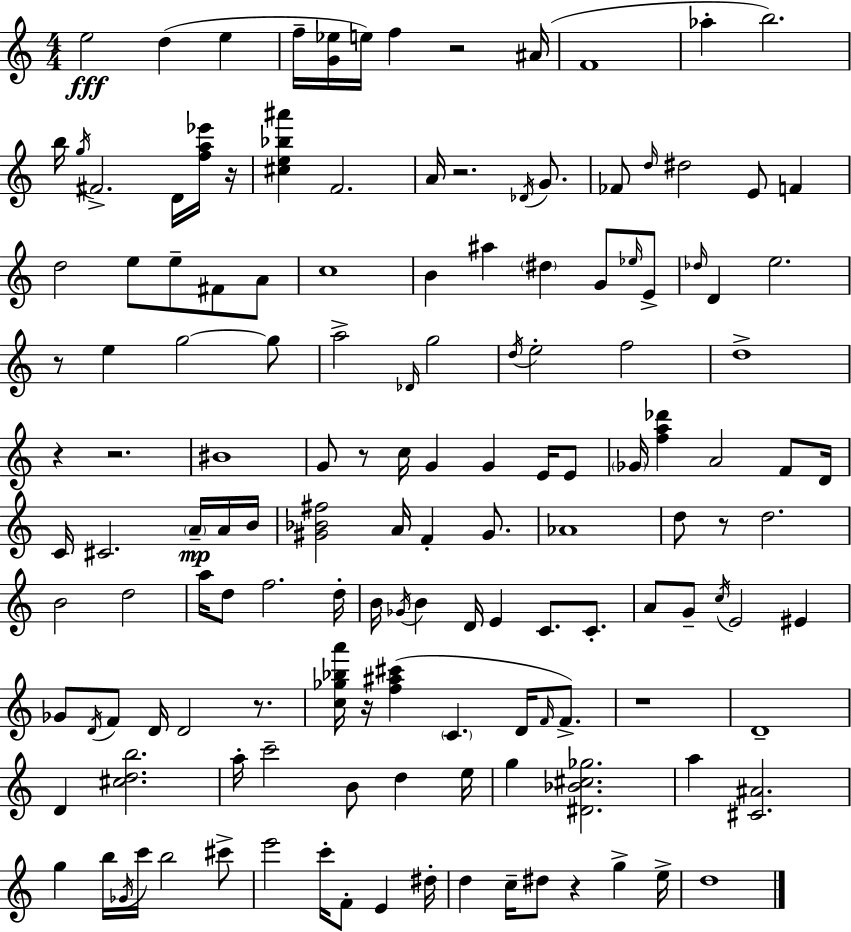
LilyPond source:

{
  \clef treble
  \numericTimeSignature
  \time 4/4
  \key a \minor
  e''2\fff d''4( e''4 | f''16-- <g' ees''>16 e''16) f''4 r2 ais'16( | f'1 | aes''4-. b''2.) | \break b''16 \acciaccatura { g''16 } fis'2.-> d'16 <f'' a'' ees'''>16 r16 | <cis'' e'' bes'' ais'''>4 f'2. | a'16 r2. \acciaccatura { des'16 } g'8. | fes'8 \grace { d''16 } dis''2 e'8 f'4 | \break d''2 e''8 e''8-- fis'8 a'8 | c''1 | b'4 ais''4 \parenthesize dis''4 g'8 \grace { ees''16 } e'8-> | \grace { des''16 } d'4 e''2. | \break r8 e''4 g''2~ g''8 | a''2-> \grace { des'16 } g''2 | \acciaccatura { d''16 } e''2-. f''2 | d''1-> | \break r4 r2. | bis'1 | g'8 r8 c''16 g'4 g'4 e'16 e'8 | \parenthesize ges'16 <f'' a'' des'''>4 a'2 f'8 d'16 | \break c'16 cis'2. \parenthesize a'16--\mp a'16 b'16 | <gis' bes' fis''>2 a'16 f'4-. gis'8. | aes'1 | d''8 r8 d''2. | \break b'2 d''2 | a''16 d''8 f''2. d''16-. | b'16 \acciaccatura { ges'16 } b'4 d'16 e'4 c'8. c'8.-. | a'8 g'8-- \acciaccatura { c''16 } e'2 eis'4 | \break ges'8 \acciaccatura { d'16 } f'8 d'16 d'2 r8. | <c'' ges'' bes'' a'''>16 r16 <f'' ais'' cis'''>4( \parenthesize c'4. d'16 \grace { f'16 } f'8.->) | r1 | d'1-- | \break d'4 <cis'' d'' b''>2. | a''16-. c'''2-- b'8 d''4 e''16 | g''4 <dis' bes' cis'' ges''>2. | a''4 <cis' ais'>2. | \break g''4 b''16 \acciaccatura { ges'16 } c'''16 b''2 cis'''8-> | e'''2 c'''16-. f'8-. e'4 dis''16-. | d''4 c''16-- dis''8 r4 g''4-> e''16-> | d''1 | \break \bar "|."
}